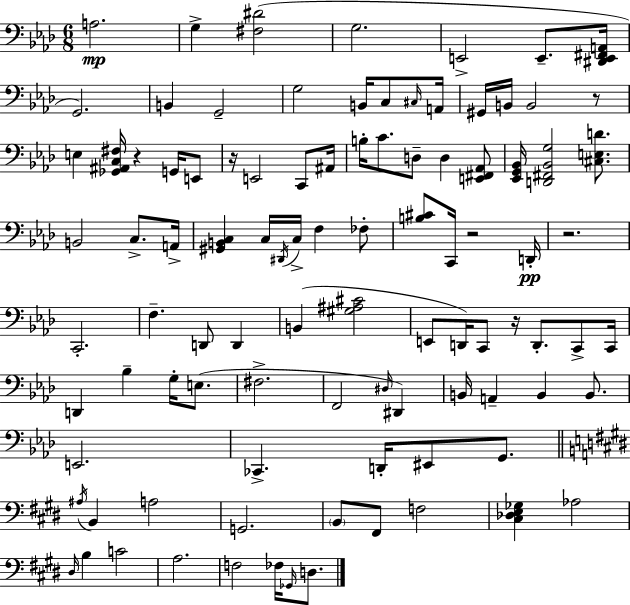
X:1
T:
M:6/8
L:1/8
K:Ab clef=bass
!mp!=A,6 | !accent!G,2 ([^F,^D]4 | G,6 | !accent!=E,,4 !tenuto!=E,,3/2 [^D,,=E,,^F,,=A,,]/2 |
G,,6) | =B,,2 !tenuto!G,,4 | G,4 =B,,/2 C, {^C,/2} =A,,/2 | ^G,,/2 =B,,/2 =B,,4 z |
=E,2 [_G,,^A,,C,^F,]/2 z2 =G,,/2 =E,, | z/2 =E,,4 C,, ^A,,/2 | .=B,/2 C3/2 !tenuto!=D, =D,2 [=E,,^F,,A,,] | [E,,G,,B,,]/2 [=D,,^F,,B,,G,]4 [^C,=E,=D]3/2 |
=B,,4 !accent!C,3/2 !accent!=A,,/2 | [^G,,=B,,C,]2 C,/2 {/^D,,/2} !accent!C,/2 F,2 ._F, | [=B,^C] =C,,/2 z4 !pp!.=D,,/2 | z6 |
.C,,6 | !tenuto!F,3 =D,, =D,,2 | (=B,,2 [^G,^A,^C]4 | =E,, =D,,/2) C,, z/2 .=D,,3/2 !accent!C,, C,,/2 |
=D,,2 !tenuto!B,2 .G,/2 (=E,3/2 | !accent!^F,6 | F,,4 {^D,/2} ^D,,2) | =B,,/2 !tenuto!=A,,2 =B,,2 =B,,3/2 |
=E,,6 | !accent!_C,,3 .=D,,/2 ^E,, G,,3/2 ||
K:E clef=bass
{/^A,/2} B,,2 =A,4 | =G,,6 | B,, F,, =F,4 | [C,_D,E,_G,]2 _A,4 |
{D,/2} B,2 =C4 | A,6 | =F,4 _F,/2 {_G,,/2} =D,3/2 |]